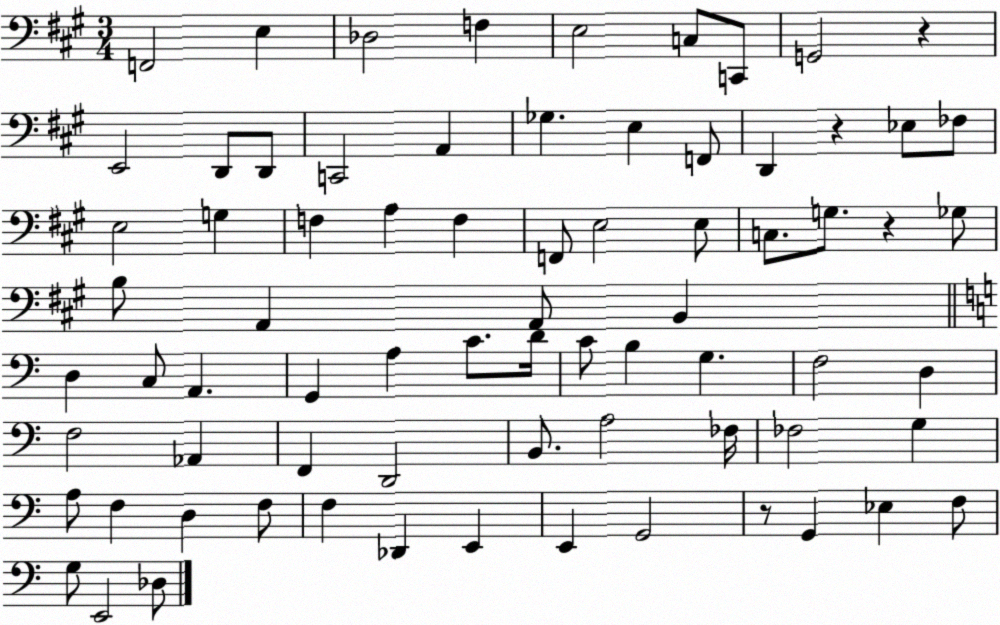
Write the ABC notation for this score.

X:1
T:
M:3/4
L:1/8
K:A clef=bass
=F,,4 E,2 | _D,4 =F,2 | E,4 =C, =C,, | =G,,4 z2 |
E,,4 D,, D,, | =C,,4 A,,2 | _G,3 E,2 =F,, | D,,2 z2 _E, _F, |
E,4 =G,2 | =F,2 A,2 =F,2 | =F,, E,4 E, | =C,3/2 =G,3/2 z2 _G, |
B, A,,2 A,, B,,2 ||
K:C clef=bass
D,2 C, A,,3 | G,,2 A,2 C3/2 D/2 | C B,2 G,3 | F,4 D,2 |
F,4 _A,,2 | F,,2 D,,4 | B,,3/2 A,4 _F,/2 | _F,4 G,2 |
A, F,2 D,2 F, | F,2 _D,,2 E,,2 | E,,2 G,,4 | z G,,2 _E,2 F, |
G, E,,4 _D, |]